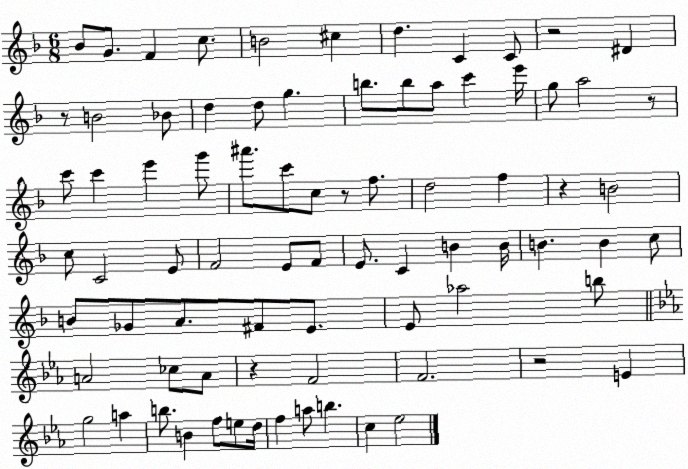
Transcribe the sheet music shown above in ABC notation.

X:1
T:
M:6/8
L:1/8
K:F
B G3/2 F2 c3/2 | =B4 ^c2 | d3 C2 C | z4 ^D2 |
z =B4 _B | d2 d g3 | =b3/2 =b a c'2 e'/2 | g a4 z |
c' c'2 e'2 g' | ^a'3/2 c' c z f3/2 | d4 f2 | z2 =B4 |
c C4 E | F4 E F | E3/2 C2 =B2 =B/2 | =B3 =B2 c |
=B _G A3/2 ^F E3/2 | E _a4 =b ||
K:Cm
=A4 _c =A | z2 F4 | F6 | z4 =E2 |
g4 =a2 | =b3/2 =B2 f =e d/2 | f2 =a =b3 | c2 e4 |]